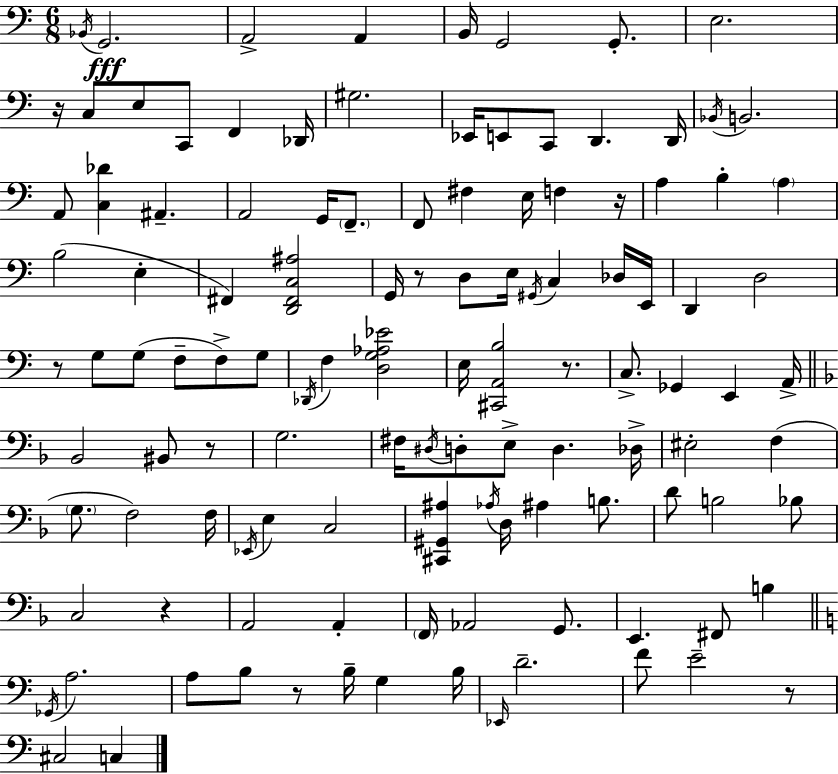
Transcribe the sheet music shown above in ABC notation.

X:1
T:
M:6/8
L:1/8
K:C clef=bass
{/_B,,/2} !fff!G,,6 | !accent!A,,4 A,,2 | B,,/2 G,,4 .G,,3/2 | E,6 |
z/2 C, E, C,, F,,2 _D,,/2 | ^G,6 | _E,,/2 =E,, C,, D,,3 D,,/2 | {/_B,,/2} =B,,6 |
A,, [C,_D]2 !tenuto!^A,,3 | A,,4 G,,/2 !tenuto!F,,3/2 | F,, ^F,2 E,/2 =F,2 z/2 | A,2 .B,2 A,2 |
(B,4 .E,2 | ^F,,2) [D,,^F,,C,^A,]4 | G,,/2 z D, E,/2 {/^G,,/2} C,2 _D,/2 E,,/2 | D,,2 D,4 |
z G, (G, !tenuto!F, !accent!F,) G, | {/_D,,/2} F,2 [=D,G,_A,_E]4 | E,/2 [^C,,A,,B,]4 z3/2 | !accent!C,3/2 _G,,2 E,,2 !accent!A,,/2 ||
K:Dm clef=bass
B,,4 ^B,, z | G,6 | ^F,/2 {/^D,/2} .=D, !accent!E, =D,3 !accent!_D,/2 | .^E,4 (F,2 |
G,3/2 F,4) F,/2 | {/_E,,/2} =E,2 C,4 | [^C,,^G,,^A,]2 {/_A,/2} D,/2 ^A,2 =B,3/2 | D =B,4 _B, |
C,4 z2 | A,,4 .A,,2 | F,,/2 _A,,4 G,,3/2 | E,,3 ^F,, =B,2 ||
K:C clef=bass
{/_G,,/2} A,6 | A, B, z !tenuto!B,/2 G,2 B,/2 | {_E,,/2} !tenuto!D6 | F !tenuto!E4 z |
^C,4 =C,2 |]